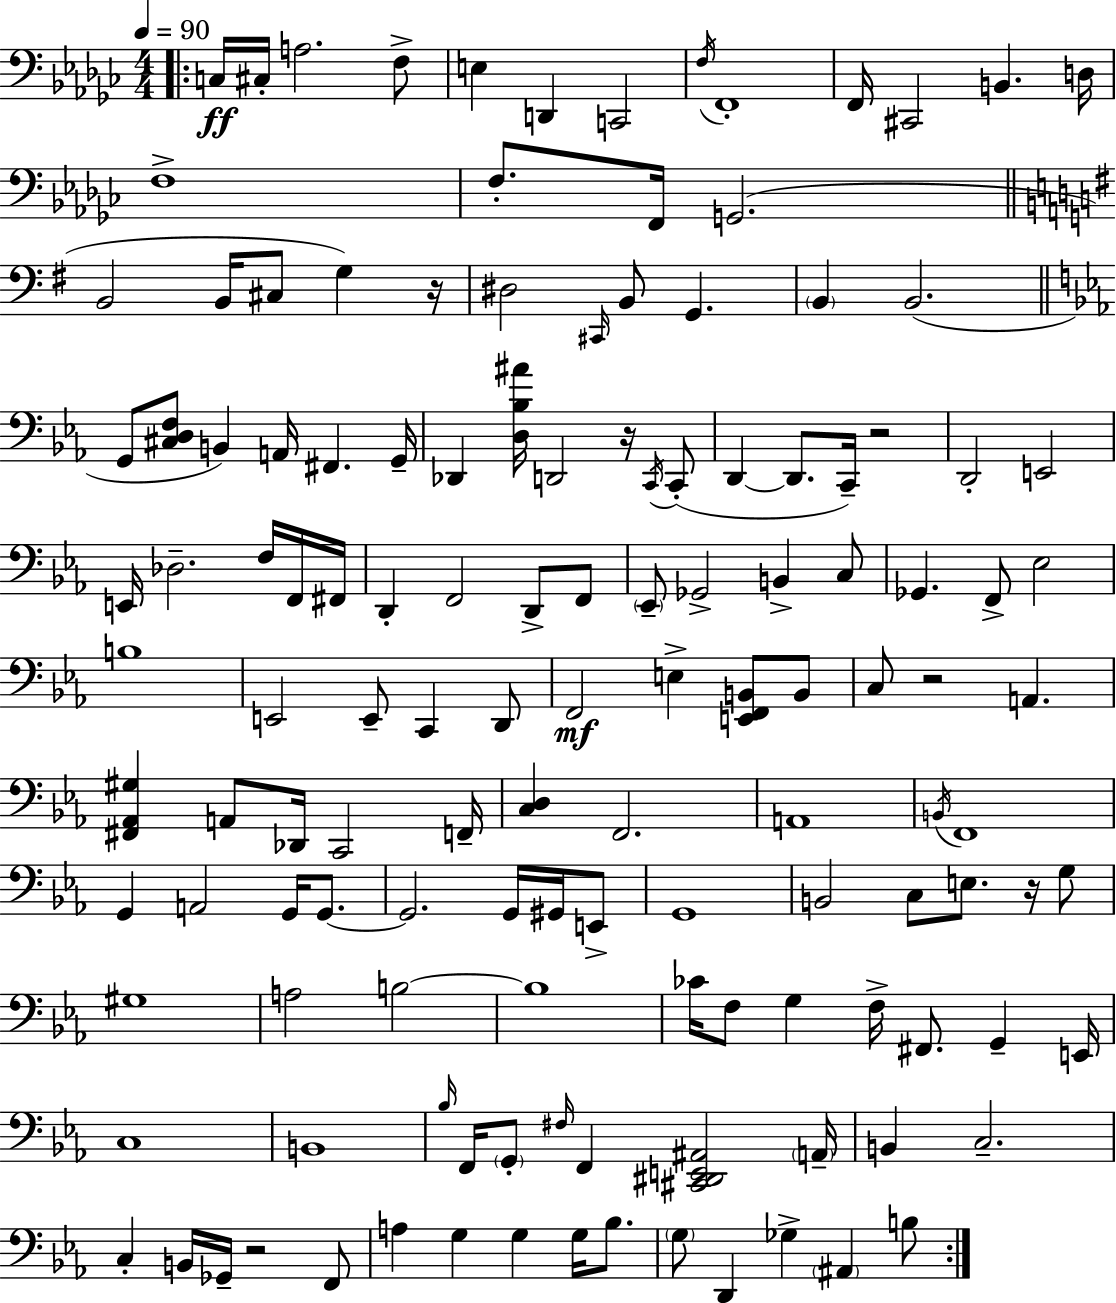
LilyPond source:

{
  \clef bass
  \numericTimeSignature
  \time 4/4
  \key ees \minor
  \tempo 4 = 90
  \repeat volta 2 { \bar ".|:" c16\ff cis16-. a2. f8-> | e4 d,4 c,2 | \acciaccatura { f16 } f,1-. | f,16 cis,2 b,4. d16 | \break f1-> | f8.-. f,16 g,2.( | \bar "||" \break \key e \minor b,2 b,16 cis8 g4) r16 | dis2 \grace { cis,16 } b,8 g,4. | \parenthesize b,4 b,2.( | \bar "||" \break \key c \minor g,8 <cis d f>8 b,4) a,16 fis,4. g,16-- | des,4 <d bes ais'>16 d,2 r16 \acciaccatura { c,16 } c,8-.( | d,4~ d,8. c,16--) r2 | d,2-. e,2 | \break e,16 des2.-- f16 f,16 fis,16 | d,4-. f,2 d,8-> f,8 | \parenthesize ees,8-- ges,2-> b,4-> c8 | ges,4. f,8-> ees2 | \break b1 | e,2 e,8-- c,4 d,8 | f,2\mf e4-> <e, f, b,>8 b,8 | c8 r2 a,4. | \break <fis, aes, gis>4 a,8 des,16 c,2 f,16-- | <c d>4 f,2. | a,1 | \acciaccatura { b,16 } f,1 | \break g,4 a,2 g,16 g,8.~ | g,2. g,16 gis,16 e,8-> | g,1 | b,2 c8 e8. r16 g8 | \break gis1 | a2 b2~ | b1 | ces'16 f8 g4 f16-> fis,8. g,4-- e,16 | \break c1 | b,1 | \grace { bes16 } f,16 \parenthesize g,8-. \grace { fis16 } f,4 <cis, dis, e, ais,>2 \parenthesize a,16-- | b,4 c2.-- | \break c4-. b,16 ges,16-- r2 f,8 | a4 g4 g4 g16 bes8. | \parenthesize g8 d,4 ges4-> \parenthesize ais,4 b8 | }
}